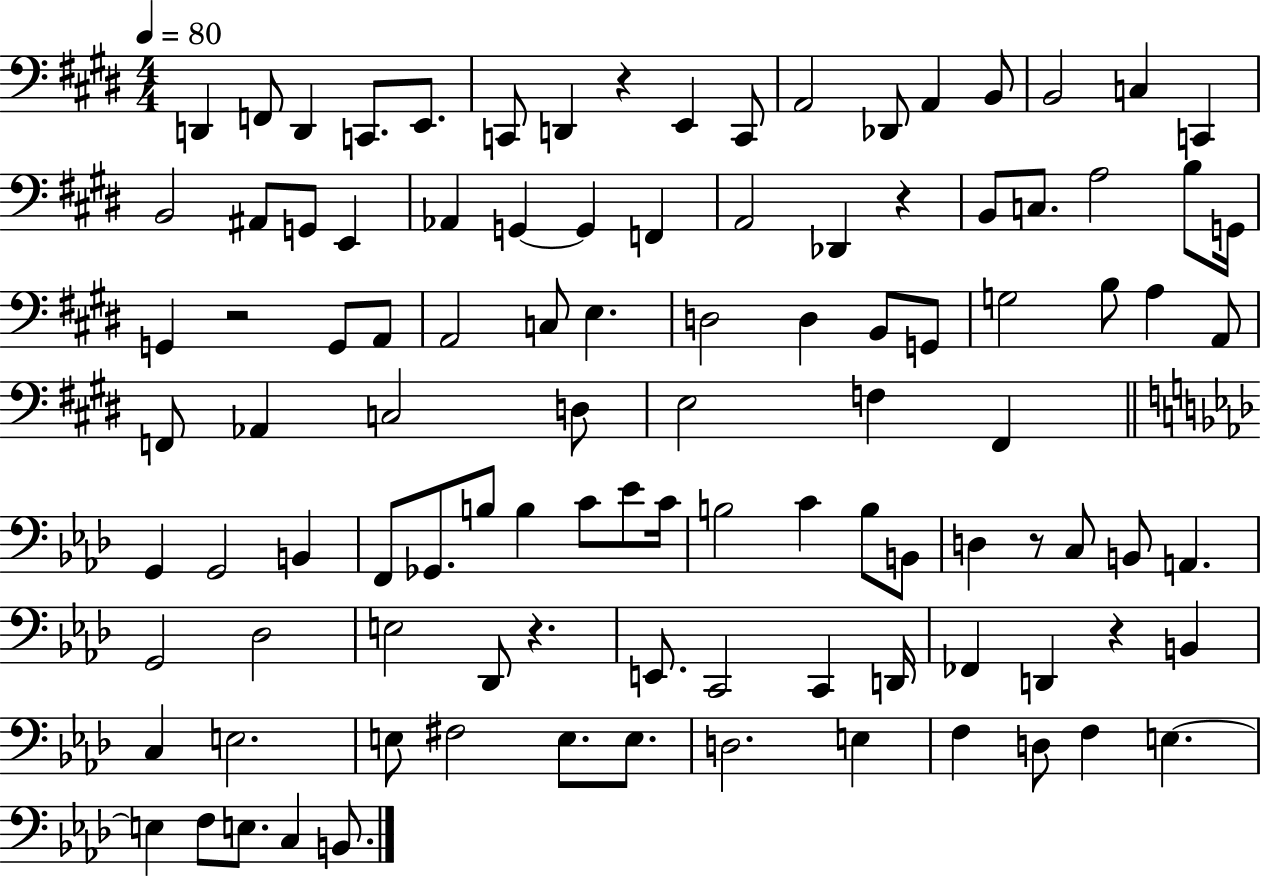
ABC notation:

X:1
T:
M:4/4
L:1/8
Q:1/4=80
K:E clef=bass
=D,,2 =F,, =D,,2 =C,,3/2 E,,3/2 | =C,, =D,,2 z2 E,,2 =C,, | A,,4 _D,, A,,2 B,, | B,,4 =C,2 =C,,2 |
B,,4 ^A,, =G,, E,,2 | _A,,2 =G,,2- =G,,2 =F,,2 | A,,4 _D,,2 z2 | B,, =C,3/2 A,4 B, =G,,/2 |
=G,,2 z4 =G,, A,, | A,,4 =C, E,3 | =D,4 =D,2 B,, =G,, | =G,4 B, A,2 A,, |
=F,, _A,,2 =C,4 =D, | E,4 =F,2 ^F,,2 ||
K:Fm clef=bass
G,,2 G,,4 =B,,2 | F,, _G,,3/2 =B, =B,2 C E C/2 | =B,4 C2 =B, =B,, | =D,2 z C, =B,, =A,,3 |
G,,4 D,4 | =E,4 D,, z3 | =E,,3/2 C,,4 C,,2 =D,,/2 | _F,,2 =D,,2 z2 =B,,2 |
C,2 =E,6 | =E, ^F,4 =E,3/2 =E,3/2 | =D,6 =E,2 | F,2 =D, F,2 =E,3- |
=E,2 F, =E,3/2 C,2 =B,,3/2 |]